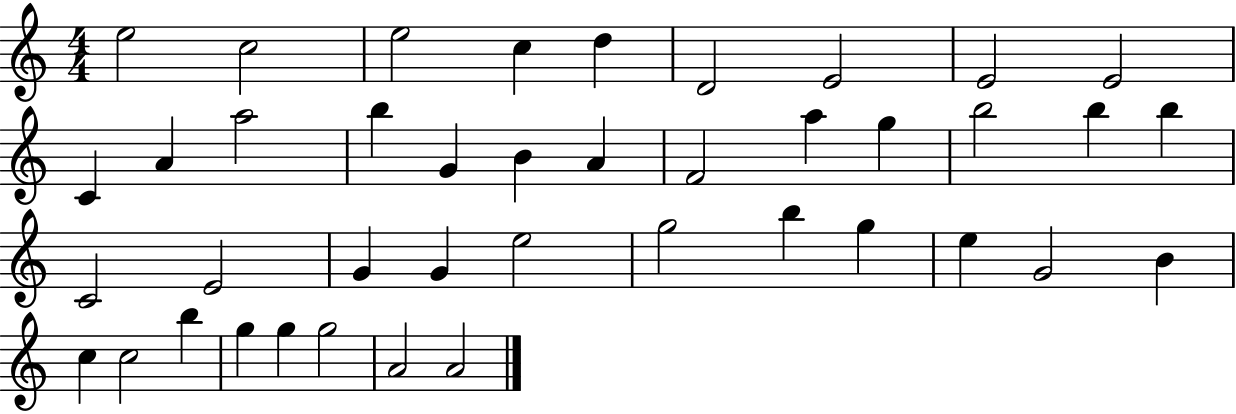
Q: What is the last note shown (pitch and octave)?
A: A4